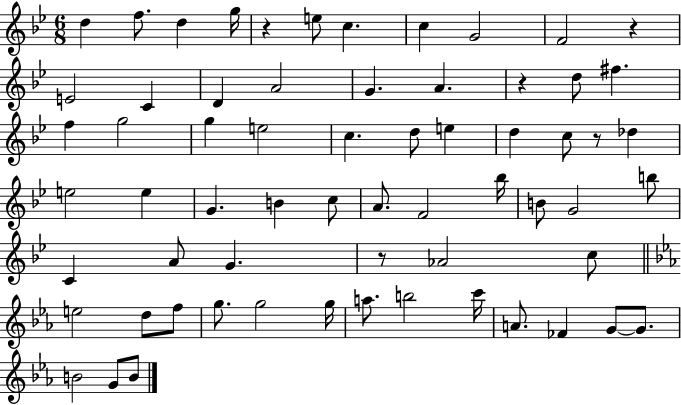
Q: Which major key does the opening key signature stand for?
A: Bb major